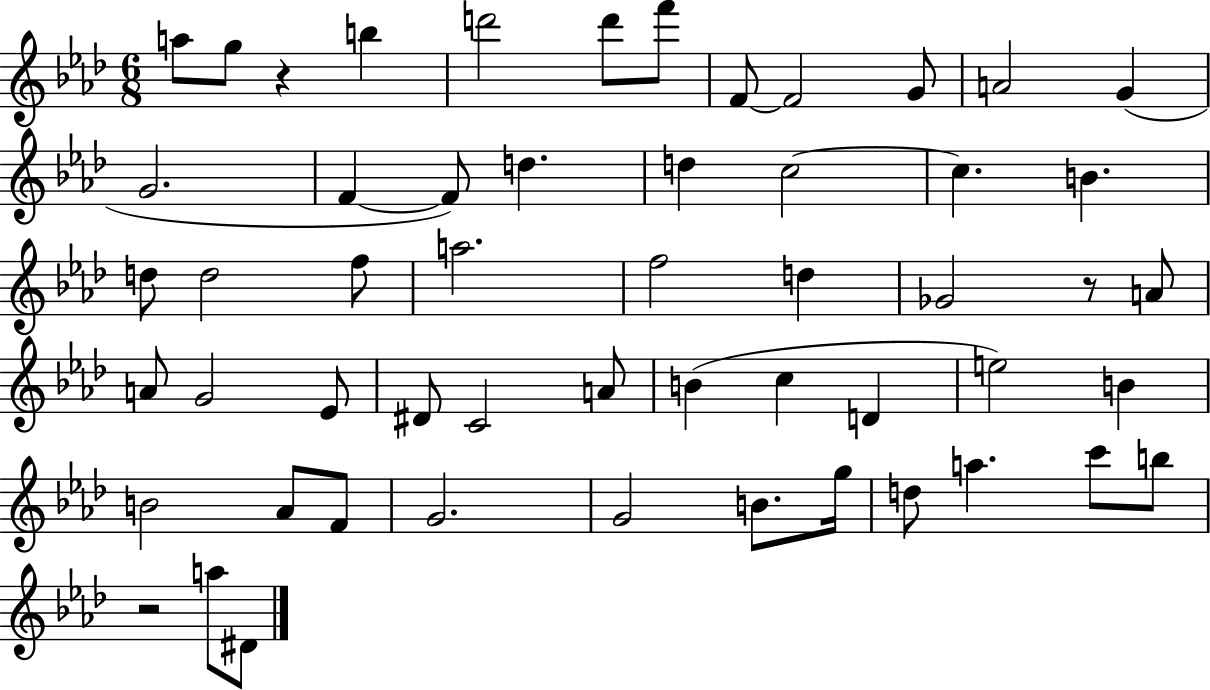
A5/e G5/e R/q B5/q D6/h D6/e F6/e F4/e F4/h G4/e A4/h G4/q G4/h. F4/q F4/e D5/q. D5/q C5/h C5/q. B4/q. D5/e D5/h F5/e A5/h. F5/h D5/q Gb4/h R/e A4/e A4/e G4/h Eb4/e D#4/e C4/h A4/e B4/q C5/q D4/q E5/h B4/q B4/h Ab4/e F4/e G4/h. G4/h B4/e. G5/s D5/e A5/q. C6/e B5/e R/h A5/e D#4/e